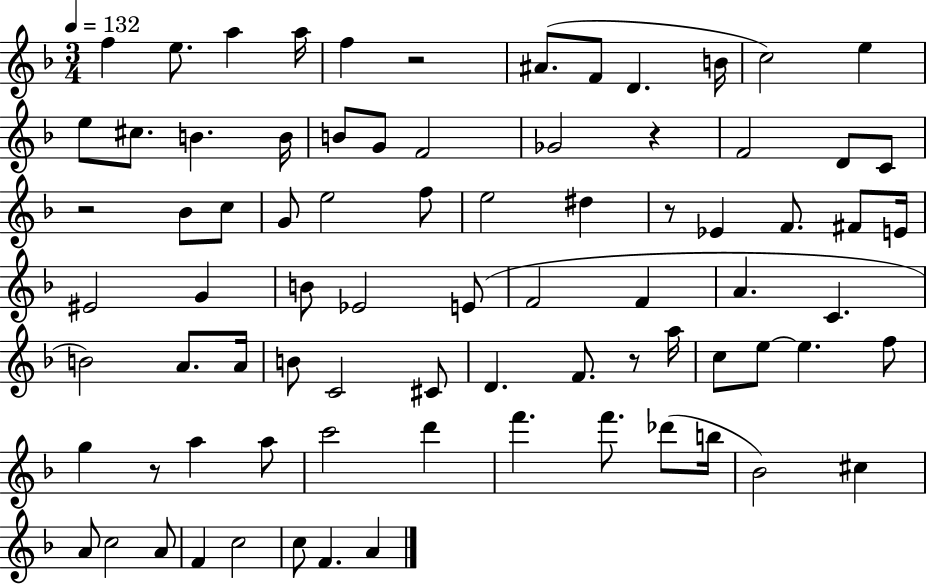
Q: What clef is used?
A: treble